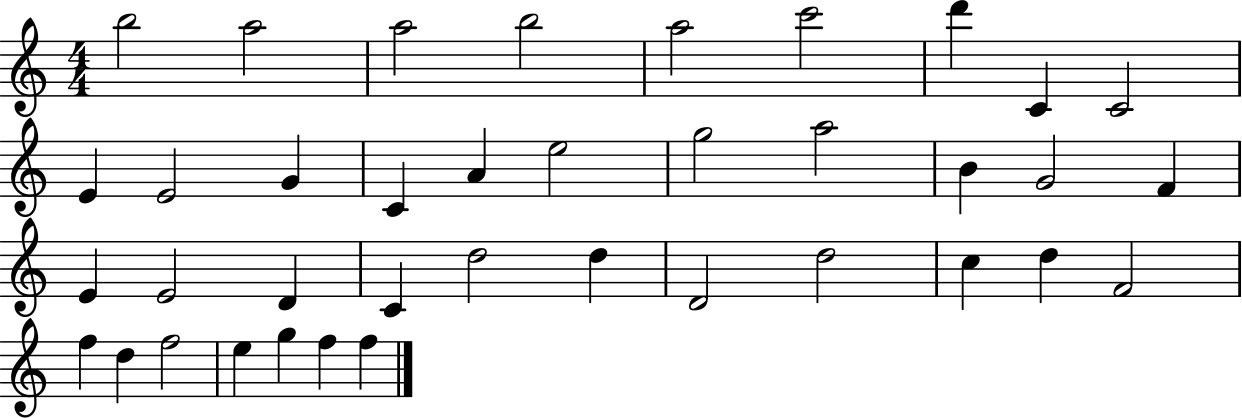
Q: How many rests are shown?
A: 0